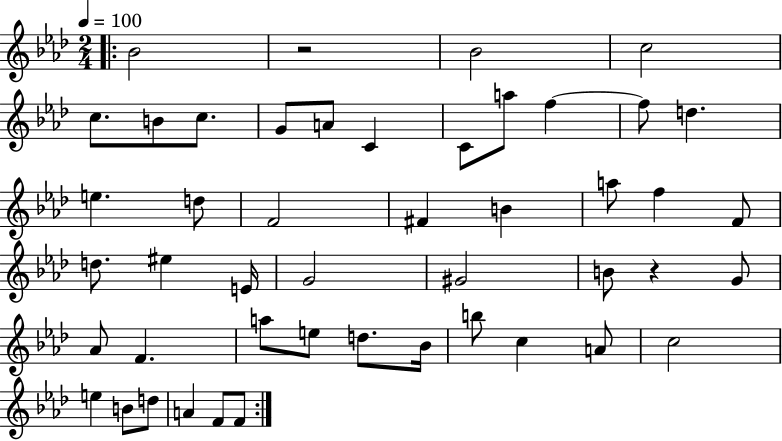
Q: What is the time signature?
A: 2/4